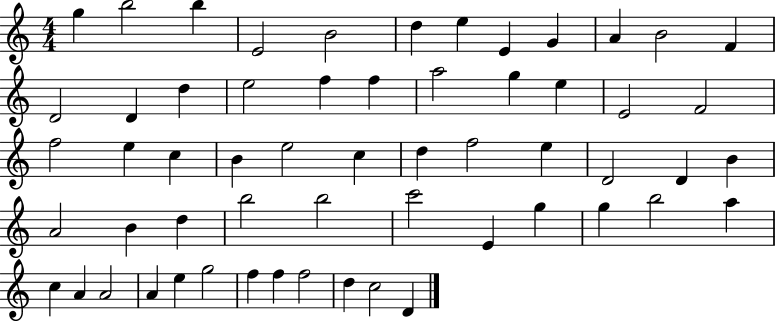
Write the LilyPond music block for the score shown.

{
  \clef treble
  \numericTimeSignature
  \time 4/4
  \key c \major
  g''4 b''2 b''4 | e'2 b'2 | d''4 e''4 e'4 g'4 | a'4 b'2 f'4 | \break d'2 d'4 d''4 | e''2 f''4 f''4 | a''2 g''4 e''4 | e'2 f'2 | \break f''2 e''4 c''4 | b'4 e''2 c''4 | d''4 f''2 e''4 | d'2 d'4 b'4 | \break a'2 b'4 d''4 | b''2 b''2 | c'''2 e'4 g''4 | g''4 b''2 a''4 | \break c''4 a'4 a'2 | a'4 e''4 g''2 | f''4 f''4 f''2 | d''4 c''2 d'4 | \break \bar "|."
}